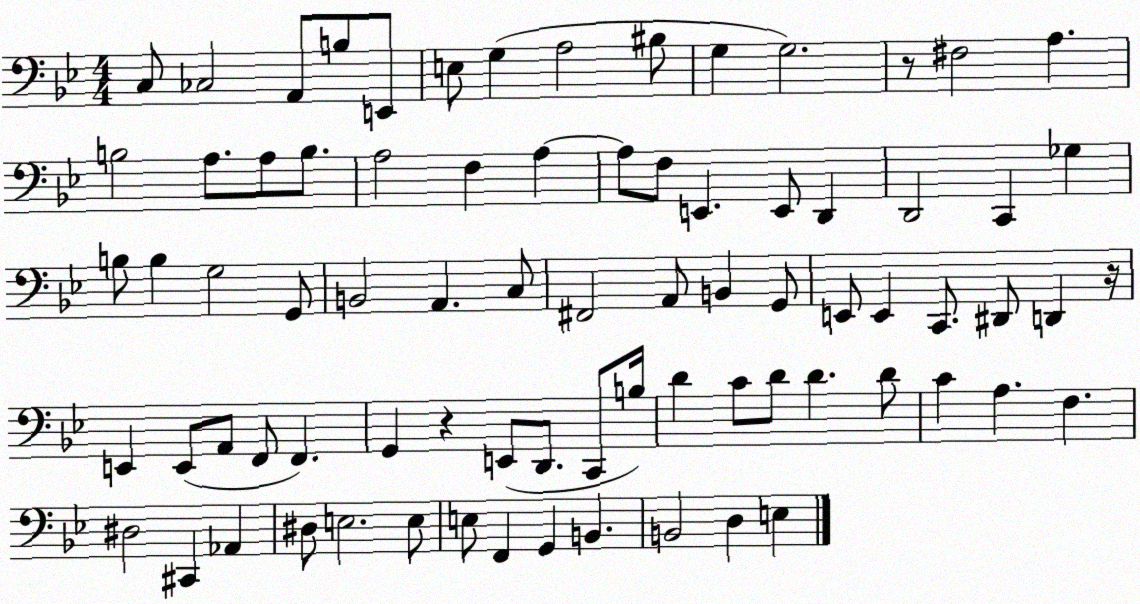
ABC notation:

X:1
T:
M:4/4
L:1/8
K:Bb clef=bass
C, _C,4 A,, =B, =E,, | =E, (G,2 A,4 ^B, | G,2 G,6) | z ^F,4 A,3 |
=B,4 A,3/2 A, =B,3/2 | A,4 F,2 A,2- | A, F, =E,,3 =E,, D,,2 | D,,4 C,,2 _G,2 |
=B, =B,2 G,4 G,, | =B,,4 A,,3 C, | ^F,,4 A,, =B,,2 G,, | =E,, =E,,2 C,,3/2 ^D,, =D,,2 z/2 |
=E,,2 (=E,, A,, F,, F,,3) | G,,2 z2 (=E,, D,,3/2 C,, =B,/2) | D2 C D D3 D | C2 A,3 F,3 |
^D,4 ^C,,2 _A,,2 | ^D, =E,6 =E, | =E, F,,2 G,,2 =B,,3 | =B,,4 D,2 =E,2 |]